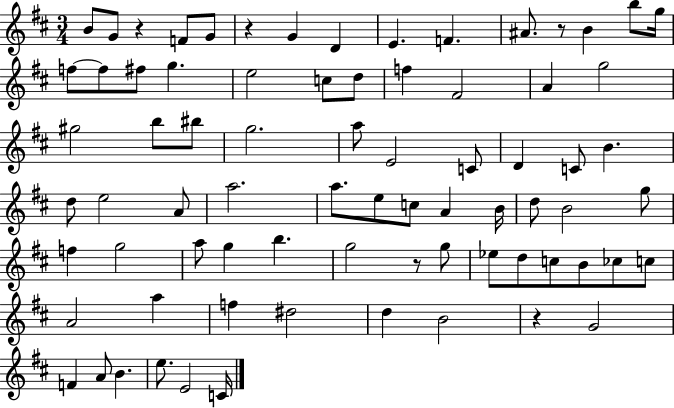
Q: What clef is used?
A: treble